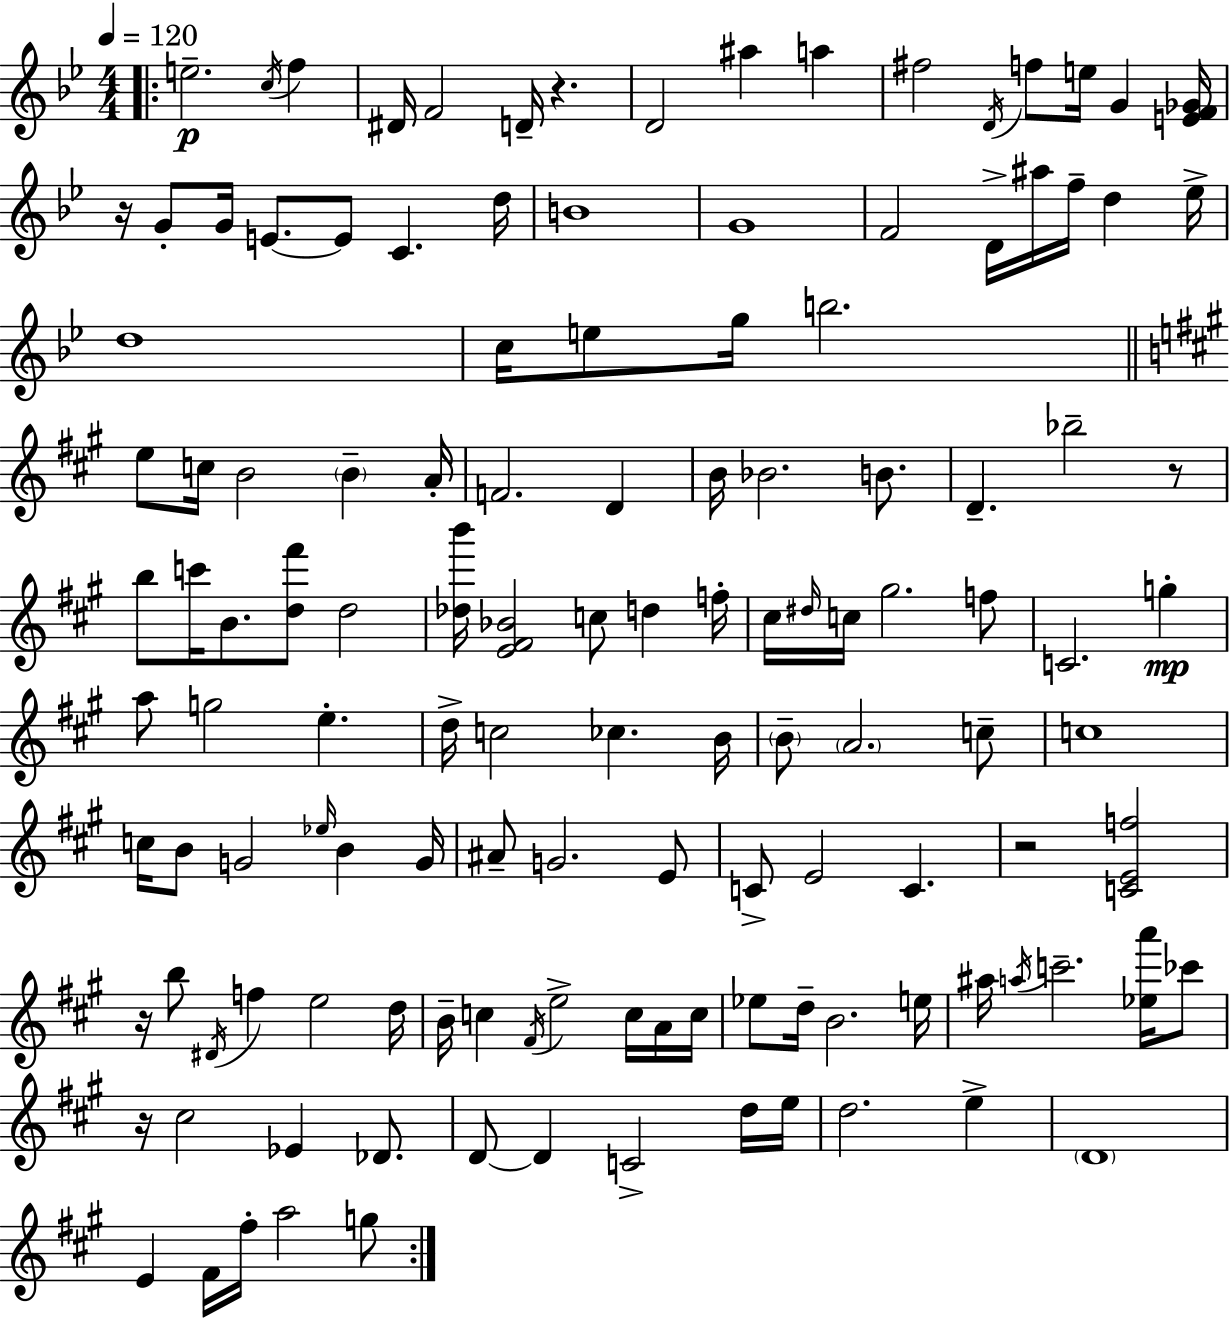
X:1
T:
M:4/4
L:1/8
Q:1/4=120
K:Bb
|: !p!!tenuto!=e6 {/c/2} f2 | ^D/2 F4 !tenuto!=D/2 z3 | D4 ^a2 =a2 | ^f4 {/D/2} =f =e/2 G2 [=E=F_G]/2 |
z/2 .G G/2 =E3/2- =E C3 d/2 | =B8 | G8 | F4 !accent!D/2 ^a/2 !tenuto!f/2 d2 !accent!e/2 |
d8 | c/2 =e g/2 =b6 ||
K:A
e =c/2 B4 !tenuto!B2 .A/2 | =F6 D2 | B/2 _B6 =B3/2 | !tenuto!D3 !tenuto!_b4 z |
b =c'/2 B3/2 [df'] d4 | [_db']/2 [EF_B]4 =c =d2 .=f/2 | c/2 {^d/2} =c/2 g6 =f | =C6 !mp!.=g2 |
a =g4 .e3 | !accent!d/2 =c4 _c3 B/2 | !tenuto!B A6 !tenuto!=c | =c8 |
=c/2 B =G4 {_e/2} B2 =G/2 | !tenuto!^A =G6 E | !accent!=C E4 =C3 | z4 [=CE=f]4 |
z/2 b {/^D/2} =f2 e4 =d/2 | !tenuto!B/2 =c2 {/F/2} !accent!e4 =c/2 A/2 =c/2 | _e !tenuto!d/2 B6 =e/2 | ^a/2 {/=a/2} !tenuto!=c'6 [_e=a']/2 _c' |
z/2 c4 _E2 _D3/2 | D- D2 !accent!=C4 d/2 e/2 | d6 !accent!e2 | D8 |
E2 F/2 .f/2 a4 =g :|